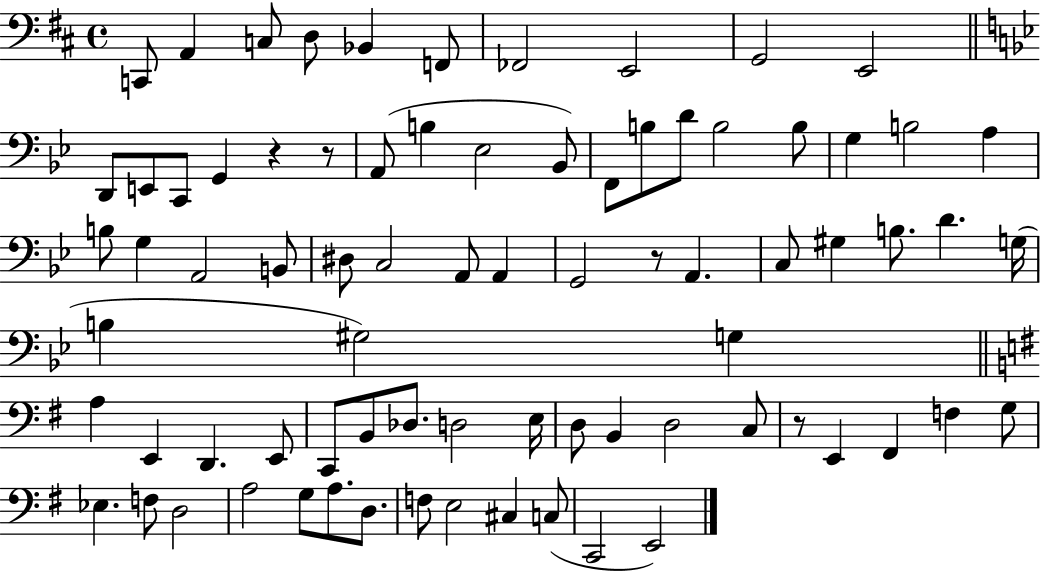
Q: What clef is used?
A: bass